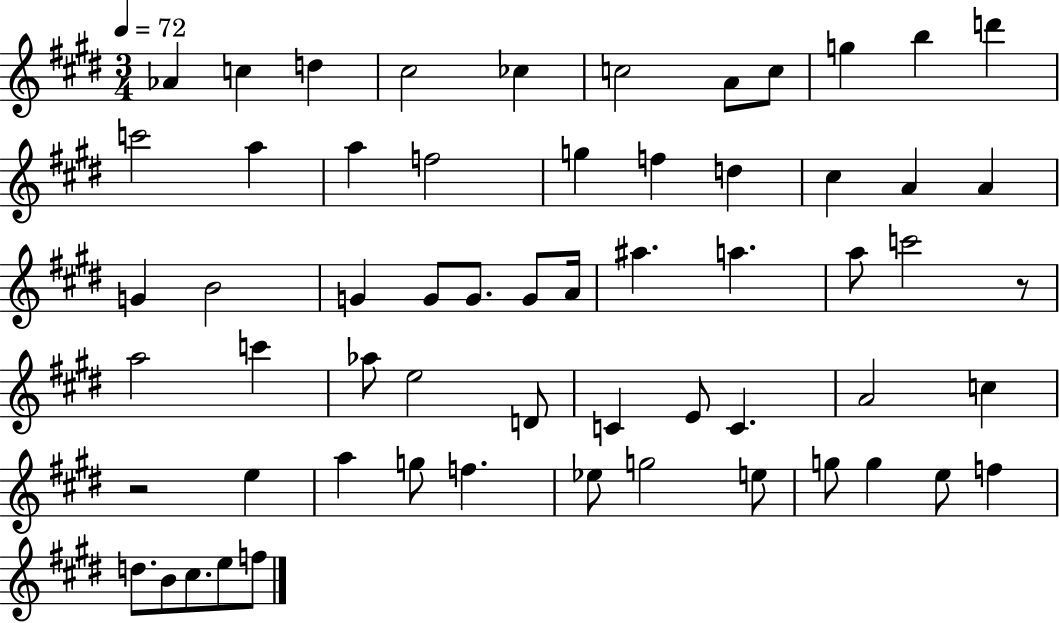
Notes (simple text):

Ab4/q C5/q D5/q C#5/h Cb5/q C5/h A4/e C5/e G5/q B5/q D6/q C6/h A5/q A5/q F5/h G5/q F5/q D5/q C#5/q A4/q A4/q G4/q B4/h G4/q G4/e G4/e. G4/e A4/s A#5/q. A5/q. A5/e C6/h R/e A5/h C6/q Ab5/e E5/h D4/e C4/q E4/e C4/q. A4/h C5/q R/h E5/q A5/q G5/e F5/q. Eb5/e G5/h E5/e G5/e G5/q E5/e F5/q D5/e. B4/e C#5/e. E5/e F5/e